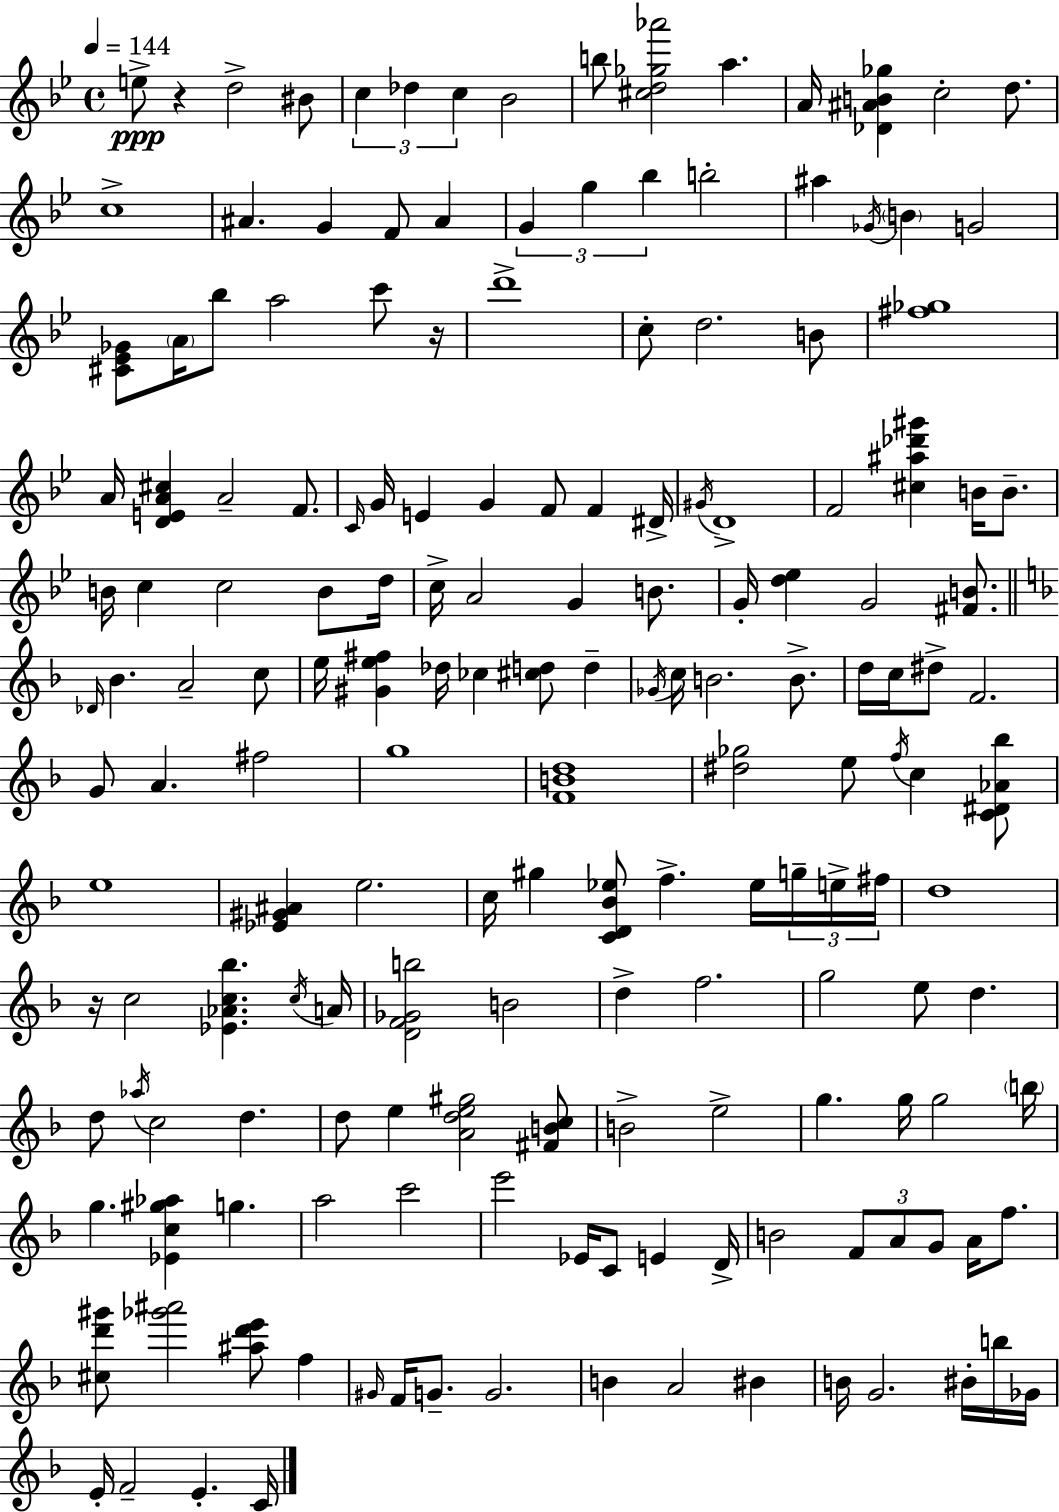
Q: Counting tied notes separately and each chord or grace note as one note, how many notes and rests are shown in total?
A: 171